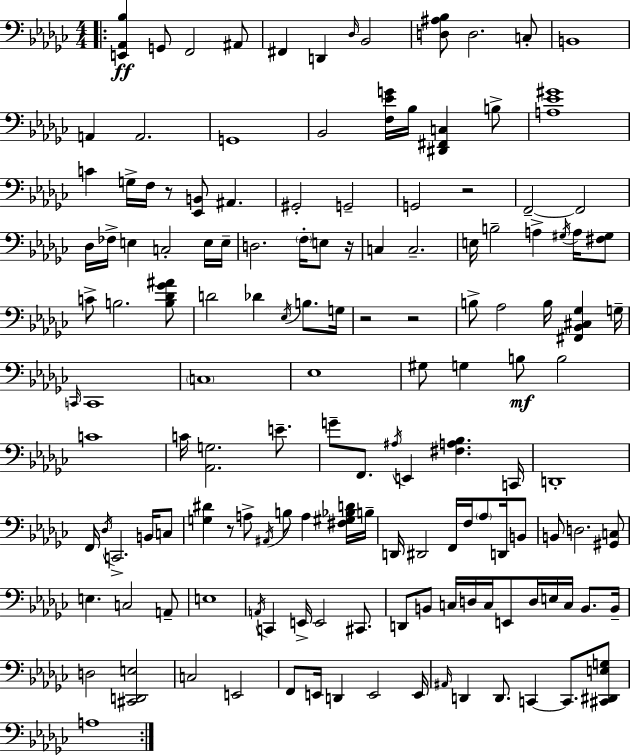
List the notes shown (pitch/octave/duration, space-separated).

[E2,Ab2,Bb3]/q G2/e F2/h A#2/e F#2/q D2/q {Db3/s} Bb2/h [D3,A#3,Bb3]/e D3/h. C3/e B2/w A2/q A2/h. G2/w Bb2/h [F3,Eb4,G4]/s Bb3/s [D#2,F#2,C3]/q B3/e [A3,Eb4,G#4]/w C4/q G3/s F3/s R/e [Eb2,B2]/e A#2/q. G#2/h G2/h G2/h R/h F2/h F2/h Db3/s Fb3/s E3/q C3/h E3/s E3/s D3/h. F3/s E3/e R/s C3/q C3/h. E3/s B3/h A3/q {G#3/s} A3/s [F#3,G#3]/e C4/e B3/h. [B3,Db4,Gb4,A#4]/e D4/h Db4/q {Eb3/s} B3/e. G3/s R/h R/h B3/e Ab3/h B3/s [F#2,Bb2,C#3,Gb3]/q G3/s {C2/s} C2/w C3/w Eb3/w G#3/e G3/q B3/e B3/h C4/w C4/s [Ab2,G3]/h. E4/e. G4/e F2/e. {A#3/s} E2/q [F#3,A3,Bb3]/q. C2/s D2/w F2/s {Db3/s} C2/h. B2/s C3/e [G3,D#4]/q R/e A3/e {A#2/s} B3/e A3/q [F#3,G#3,Bb3,D4]/s B3/s D2/s D#2/h F2/s F3/s Ab3/e D2/s B2/e B2/e D3/h. [G#2,C3]/e E3/q. C3/h A2/e E3/w {A2/s} C2/q E2/s E2/h C#2/e. D2/e B2/e C3/s D3/s C3/s E2/e D3/s E3/s C3/s B2/e. B2/s D3/h [C#2,D2,E3]/h C3/h E2/h F2/e E2/s D2/q E2/h E2/s {A#2/s} D2/q D2/e. C2/q C2/e. [C#2,D#2,E3,G3]/e A3/w